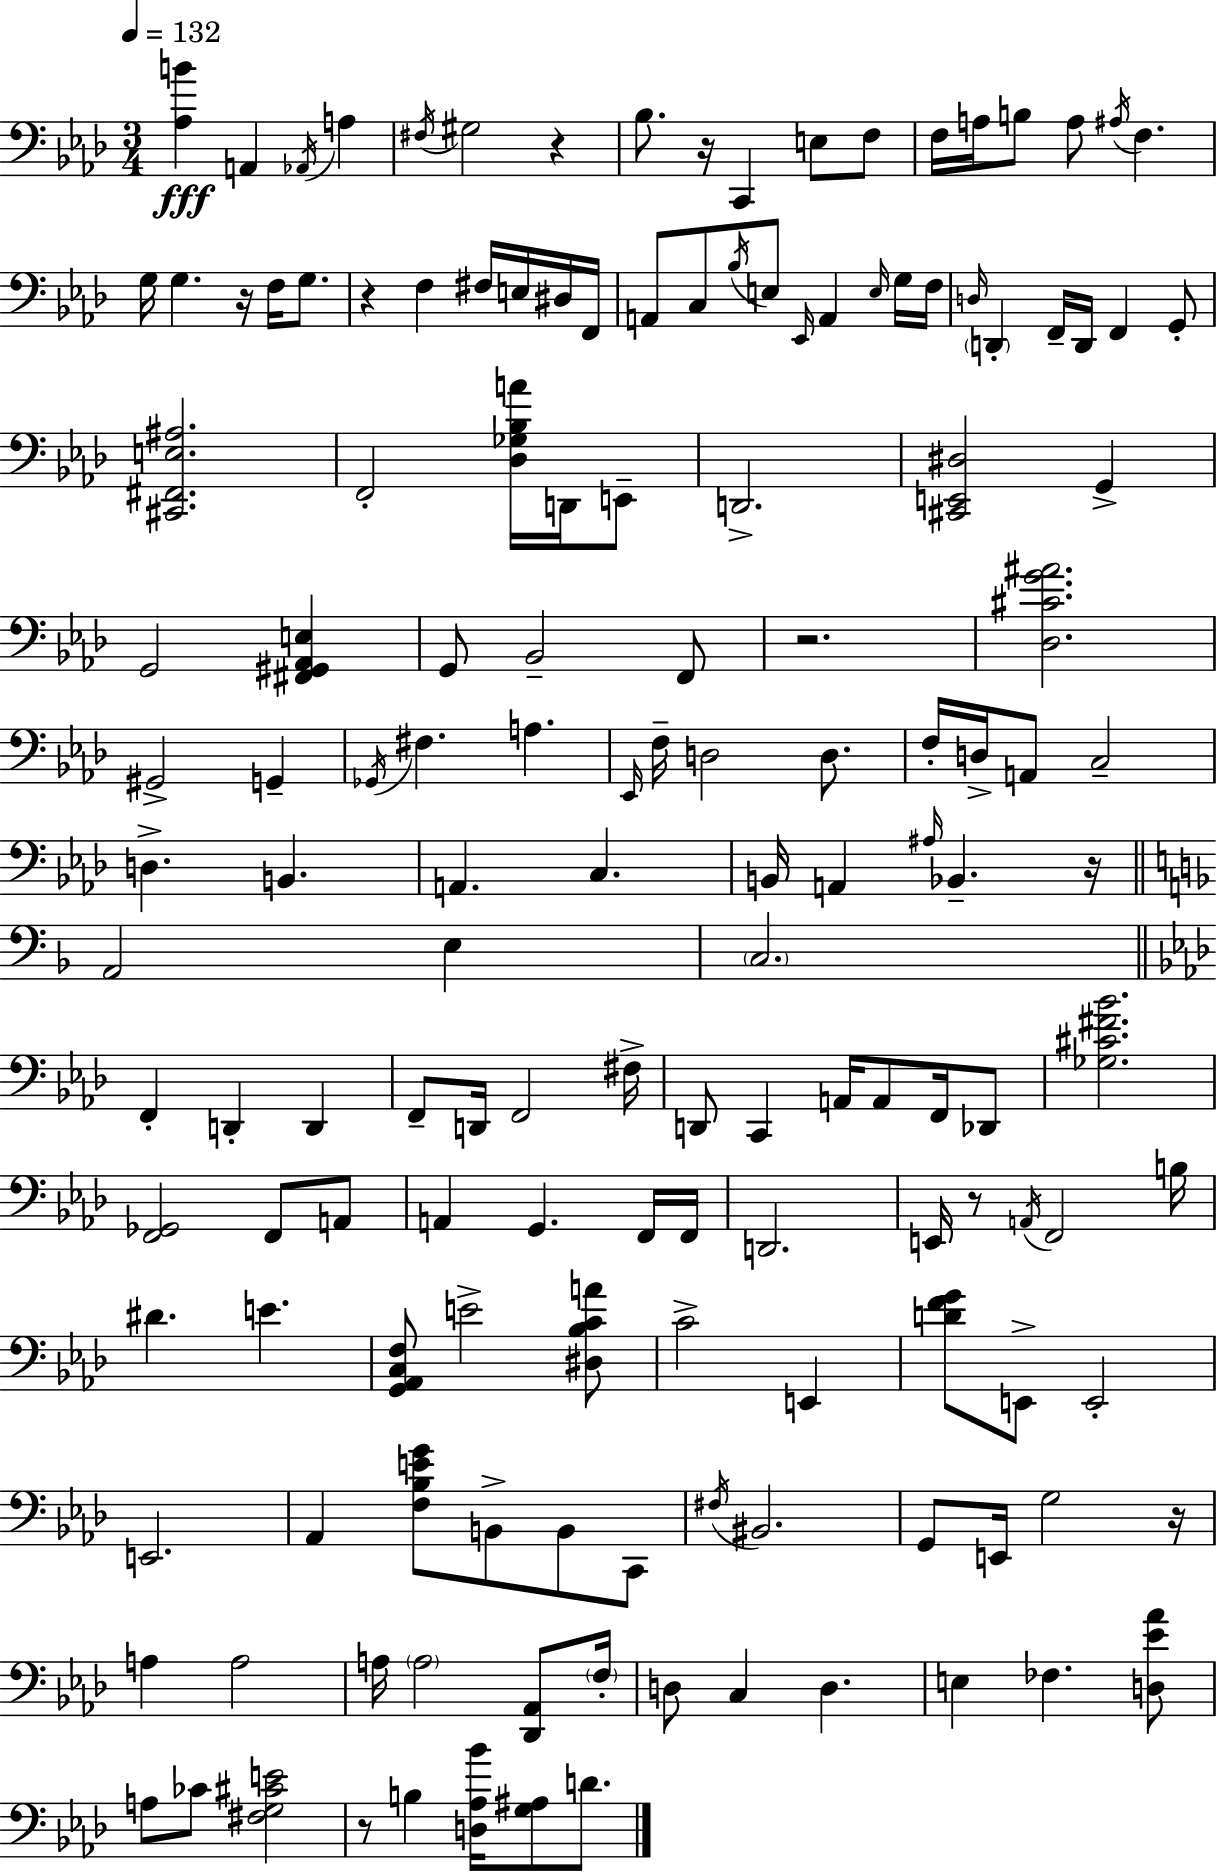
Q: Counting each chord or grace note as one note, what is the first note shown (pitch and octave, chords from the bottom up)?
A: [Ab3,B4]